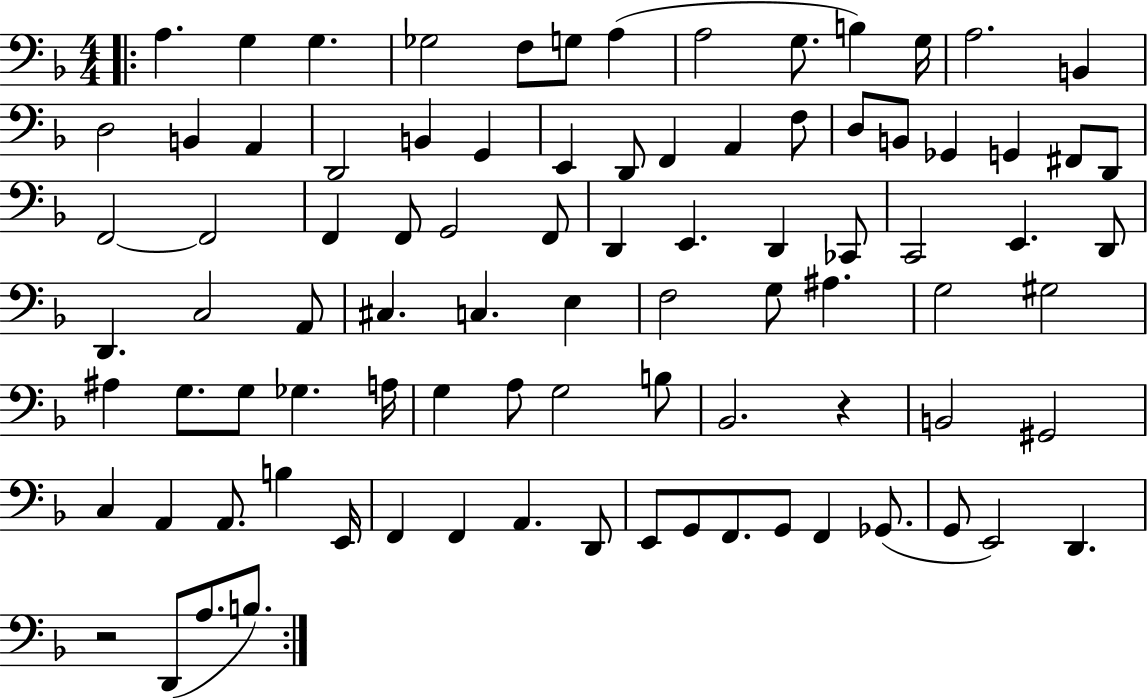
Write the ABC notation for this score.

X:1
T:
M:4/4
L:1/8
K:F clef=bass
|: A,3 G,2 G,3 | _G,4 F, =G, (A,2 | A,4 G,3/2 =B,2) G,/2 | A,6 =B,,2 |
D,4 =B,,2 A,,2 | D,,4 =B,,2 G,,2 | E,,2 D,, F,,2 A,,2 F, | D, =B,, _G,,2 =G,,2 ^F,, D,, |
F,,4- F,,4 | F,,2 F,, G,,4 F,, | D,,2 E,,3 D,,2 _C,, | C,,4 E,,3 D,, |
D,,3 C,4 A,, | ^C,3 =C,3 E,2 | F,4 G, ^A,3 | G,4 ^G,4 |
^A,2 G,3/2 G, _G,3 =A,/2 | G,2 A, G,4 =B, | B,,6 z2 | =B,,4 ^G,,4 |
C,2 A,,2 A,,3/2 =B,2 E,,/2 | F,,2 F,,2 A,,3 D,, | E,, G,, F,,3/2 G,, F,,2 (_G,,3/2 | G,, E,,4) D,,3 |
z4 (D,, A,3/2 =B,3/2) :|